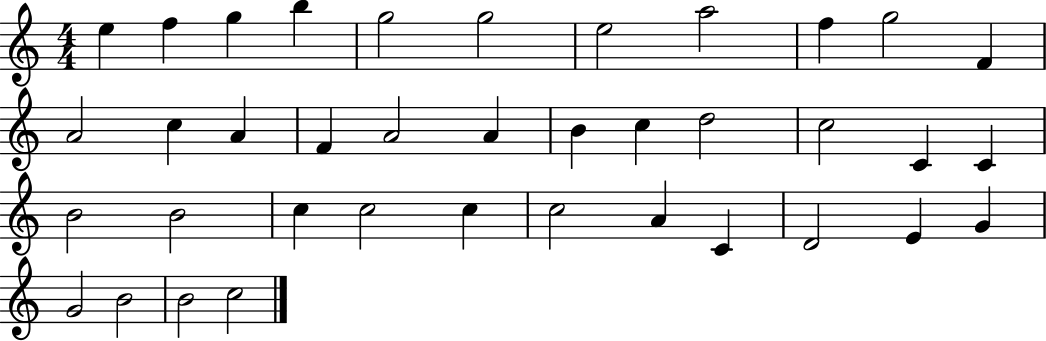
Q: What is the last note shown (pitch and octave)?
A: C5